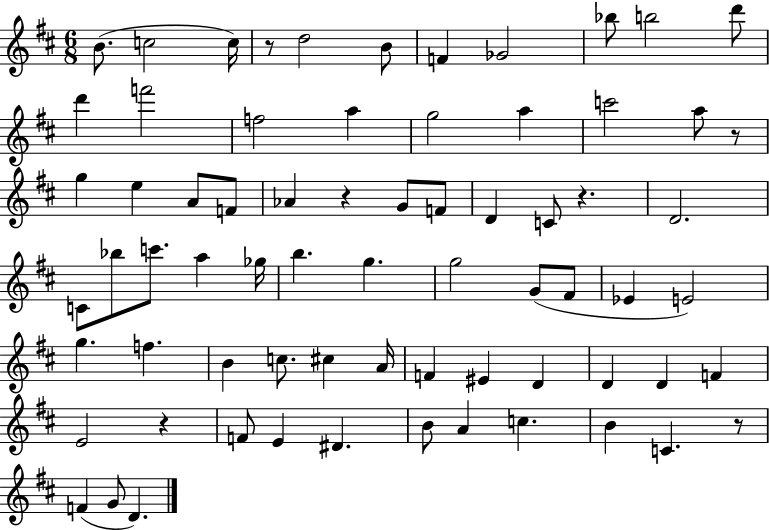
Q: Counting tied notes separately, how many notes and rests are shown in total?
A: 70